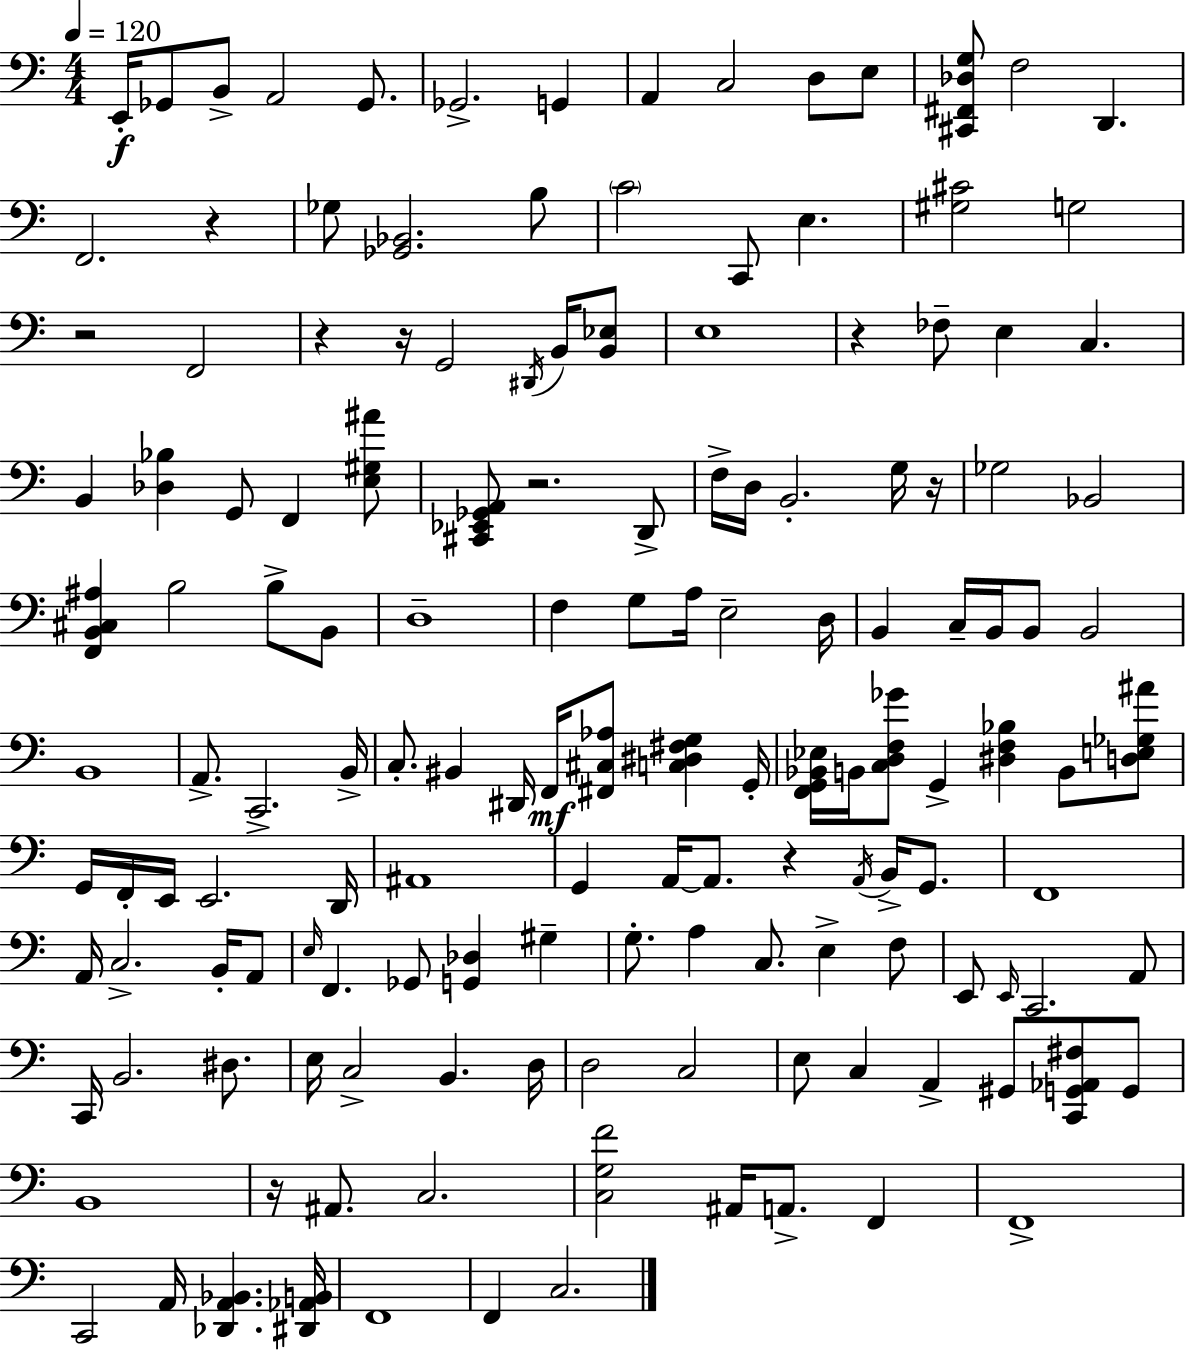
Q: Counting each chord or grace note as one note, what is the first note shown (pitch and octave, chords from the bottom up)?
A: E2